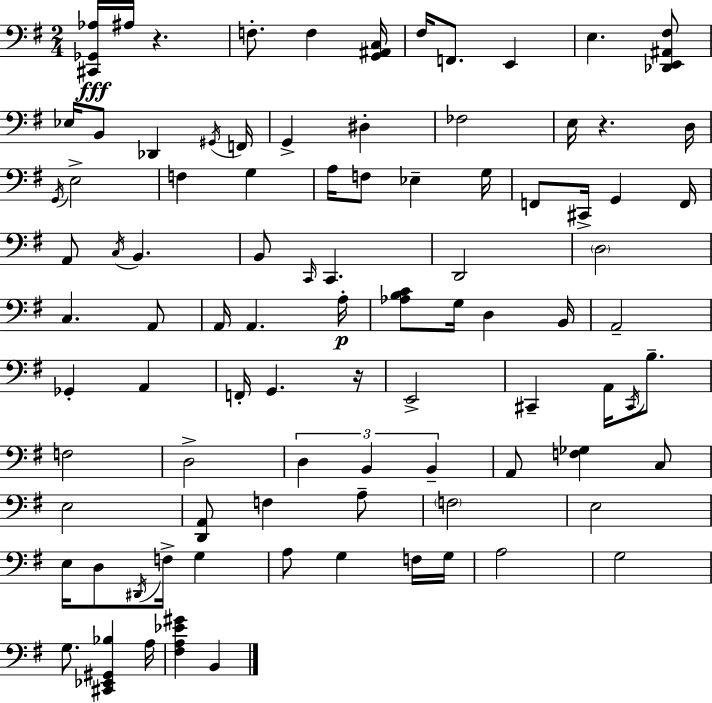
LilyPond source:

{
  \clef bass
  \numericTimeSignature
  \time 2/4
  \key g \major
  <cis, ges, aes>16\fff ais16 r4. | f8.-. f4 <g, ais, c>16 | fis16 f,8. e,4 | e4. <des, e, ais, fis>8 | \break ees16 b,8 des,4 \acciaccatura { gis,16 } f,16 | g,4-> dis4-. | fes2 | e16 r4. d16 | \break \acciaccatura { g,16 } e2-> | f4 g4 | a16 f8 ees4-- g16 | f,8 cis,16-> g,4 f,16 | \break a,8 \acciaccatura { c16 } b,4. | b,8 \grace { c,16 } c,4. | d,2 | \parenthesize d2 | \break c4. a,8 | a,16 a,4. a16-.\p | <aes b c'>8 g16 d4 b,16 | a,2-- | \break ges,4-. a,4 | f,16-. g,4. r16 | e,2-> | cis,4-- a,16 \acciaccatura { cis,16 } b8.-- | \break f2 | d2-> | \tuplet 3/2 { d4 b,4 b,4-- } | a,8 <f ges>4 c8 | \break e2 | <d, a,>8 f4 a8-- | \parenthesize f2 | e2 | \break e16 d8 \acciaccatura { dis,16 } f16-> g4 | a8 g4 f16 g16 | a2 | g2 | \break g8. <cis, ees, gis, bes>4 a16 | <fis a ees' gis'>4 b,4 | \bar "|."
}